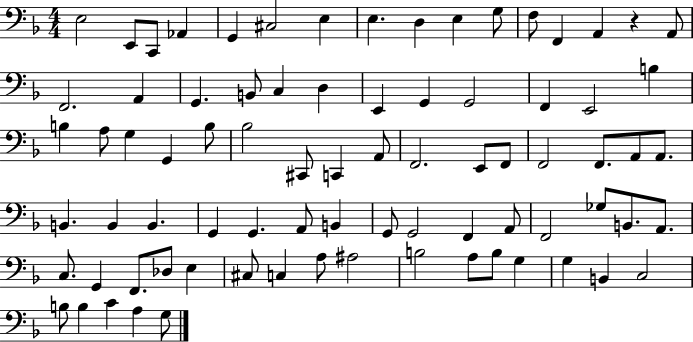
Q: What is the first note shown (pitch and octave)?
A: E3